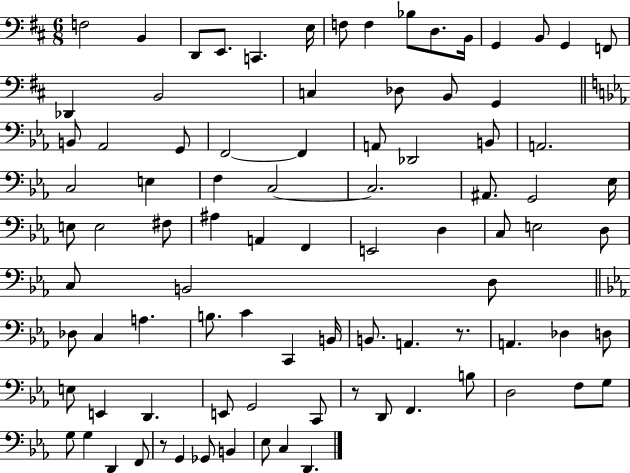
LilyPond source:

{
  \clef bass
  \numericTimeSignature
  \time 6/8
  \key d \major
  f2 b,4 | d,8 e,8. c,4. e16 | f8 f4 bes8 d8. b,16 | g,4 b,8 g,4 f,8 | \break des,4 b,2 | c4 des8 b,8 g,4 | \bar "||" \break \key ees \major b,8 aes,2 g,8 | f,2~ f,4 | a,8 des,2 b,8 | a,2. | \break c2 e4 | f4 c2~ | c2. | ais,8. g,2 ees16 | \break e8 e2 fis8 | ais4 a,4 f,4 | e,2 d4 | c8 e2 d8 | \break c8 b,2 d8 | \bar "||" \break \key ees \major des8 c4 a4. | b8. c'4 c,4 b,16 | b,8. a,4. r8. | a,4. des4 d8 | \break e8 e,4 d,4. | e,8 g,2 c,8 | r8 d,8 f,4. b8 | d2 f8 g8 | \break g8 g4 d,4 f,8 | r8 g,4 ges,8 b,4 | ees8 c4 d,4. | \bar "|."
}